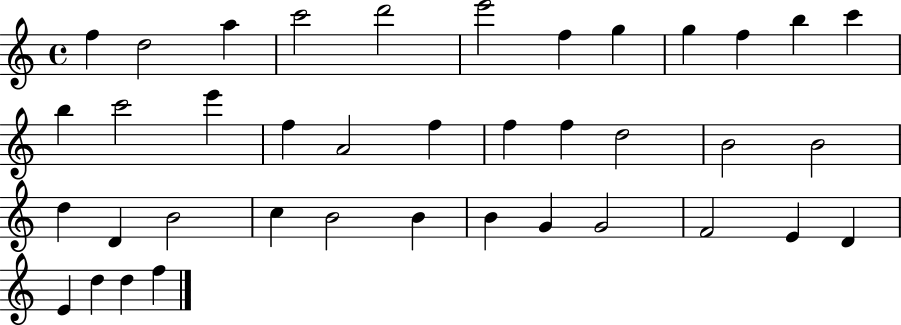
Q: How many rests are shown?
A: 0